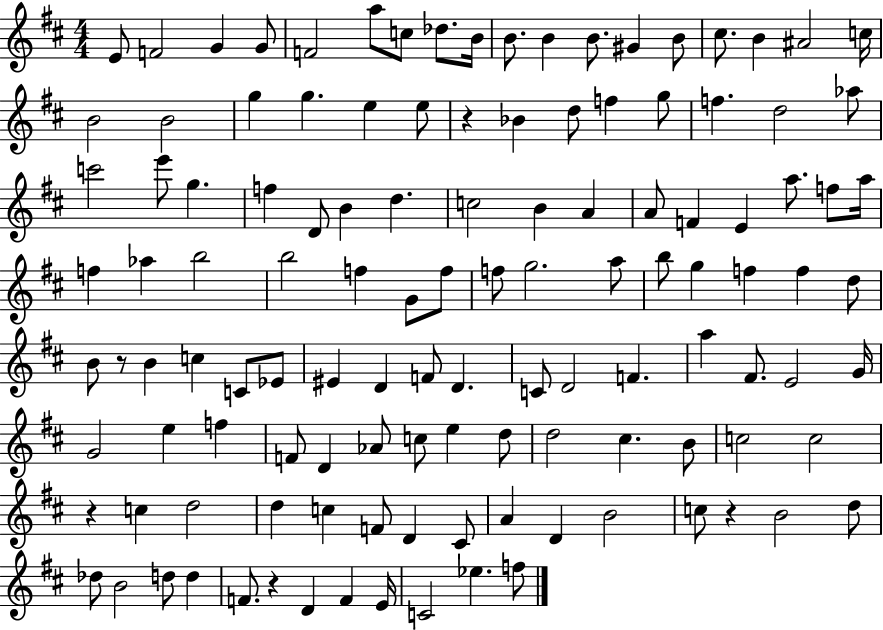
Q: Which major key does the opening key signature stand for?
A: D major